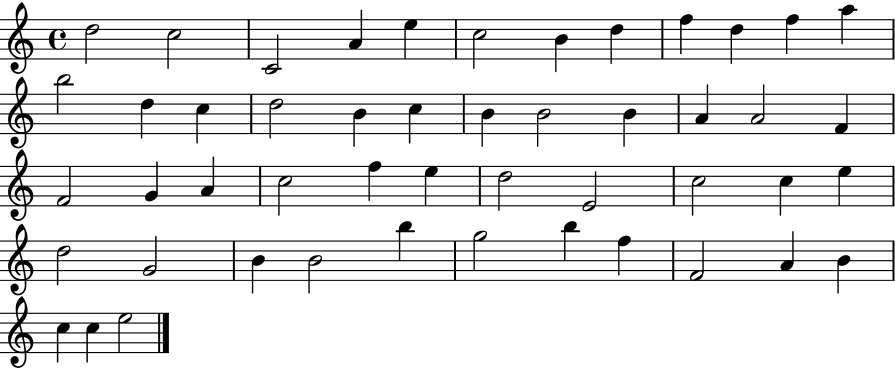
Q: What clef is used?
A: treble